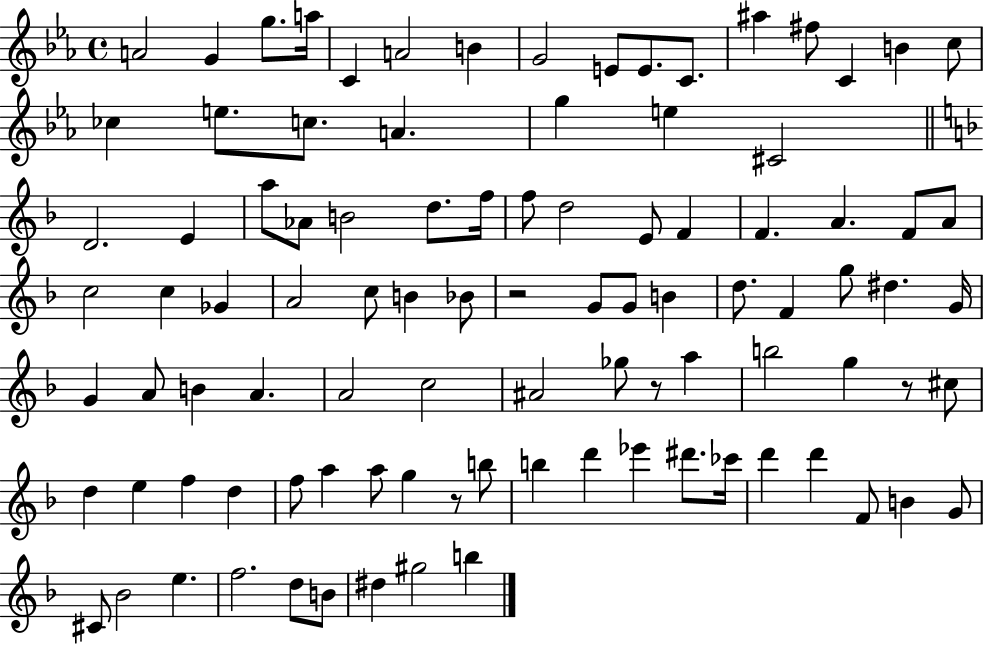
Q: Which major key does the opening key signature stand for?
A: Eb major